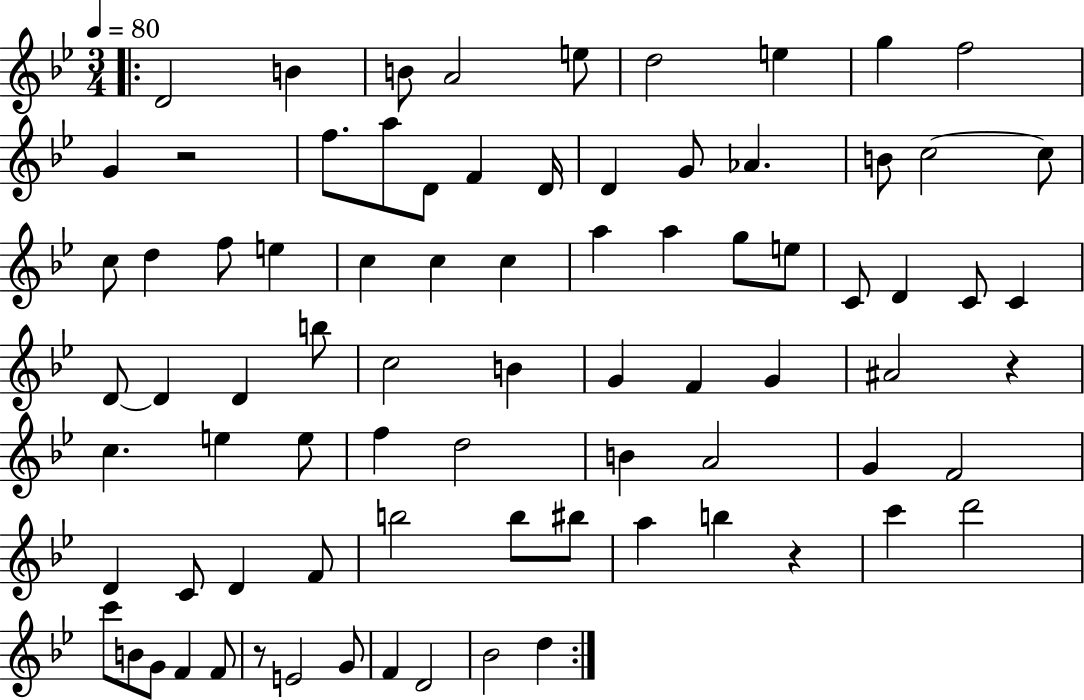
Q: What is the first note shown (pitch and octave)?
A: D4